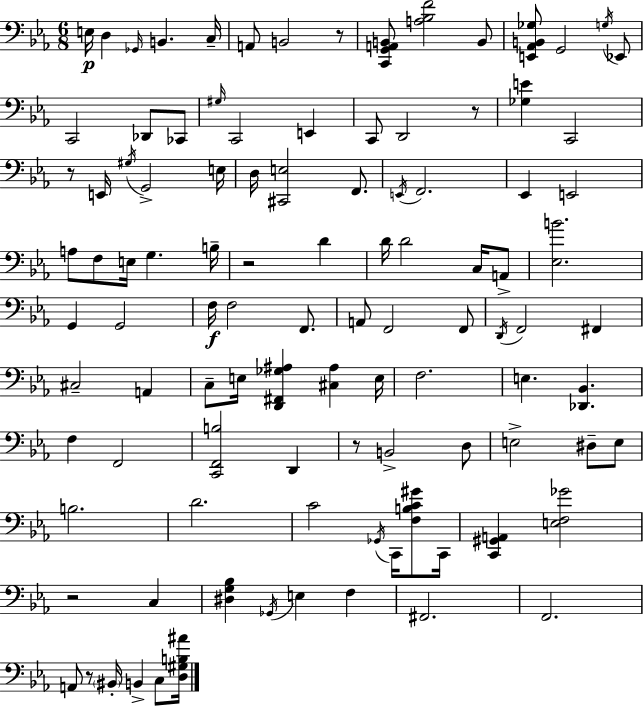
{
  \clef bass
  \numericTimeSignature
  \time 6/8
  \key c \minor
  e16\p d4 \grace { ges,16 } b,4. c16-- | a,8 b,2 r8 | <c, g, a, b,>8 <a bes f'>2 b,8 | <e, aes, b, ges>8 g,2 \acciaccatura { g16 } ees,8 | \break c,2 des,8 ces,8 | \grace { gis16 } c,2 e,4 | c,8 d,2 r8 | <ges e'>4 c,2 | \break r8 e,16 \acciaccatura { gis16 } g,2-> e16 | d16 <cis, e>2 f,8. | \acciaccatura { e,16 } f,2. | ees,4 e,2 | \break a8 f8 e16 g4. b16-- | r2 d'4 | d'16 d'2 c16 a,8-> | <ees b'>2. | \break g,4 g,2 | f16\f f2 f,8. | a,8 f,2 f,8 | \acciaccatura { d,16 } f,2 fis,4 | \break cis2-- a,4 | c8-- e16 <d, fis, ges ais>4 <cis ais>4 e16 | f2. | e4. <des, bes,>4. | \break f4 f,2 | <c, f, b>2 d,4 | r8 b,2-> d8 | e2-> dis8-- e8 | \break b2. | d'2. | c'2 \acciaccatura { ges,16 } c,16 <f b c' gis'>8 c,16 | <c, gis, a,>4 <e f ges'>2 | \break r2 c4 | <dis g bes>4 \acciaccatura { ges,16 } e4 f4 | fis,2. | f,2. | \break a,8 r8 \parenthesize bis,16-. b,4-> c8 <d gis b ais'>16 | \bar "|."
}